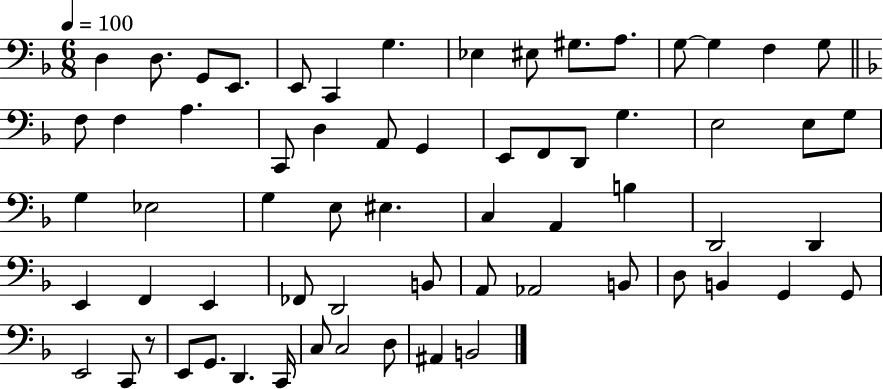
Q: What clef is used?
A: bass